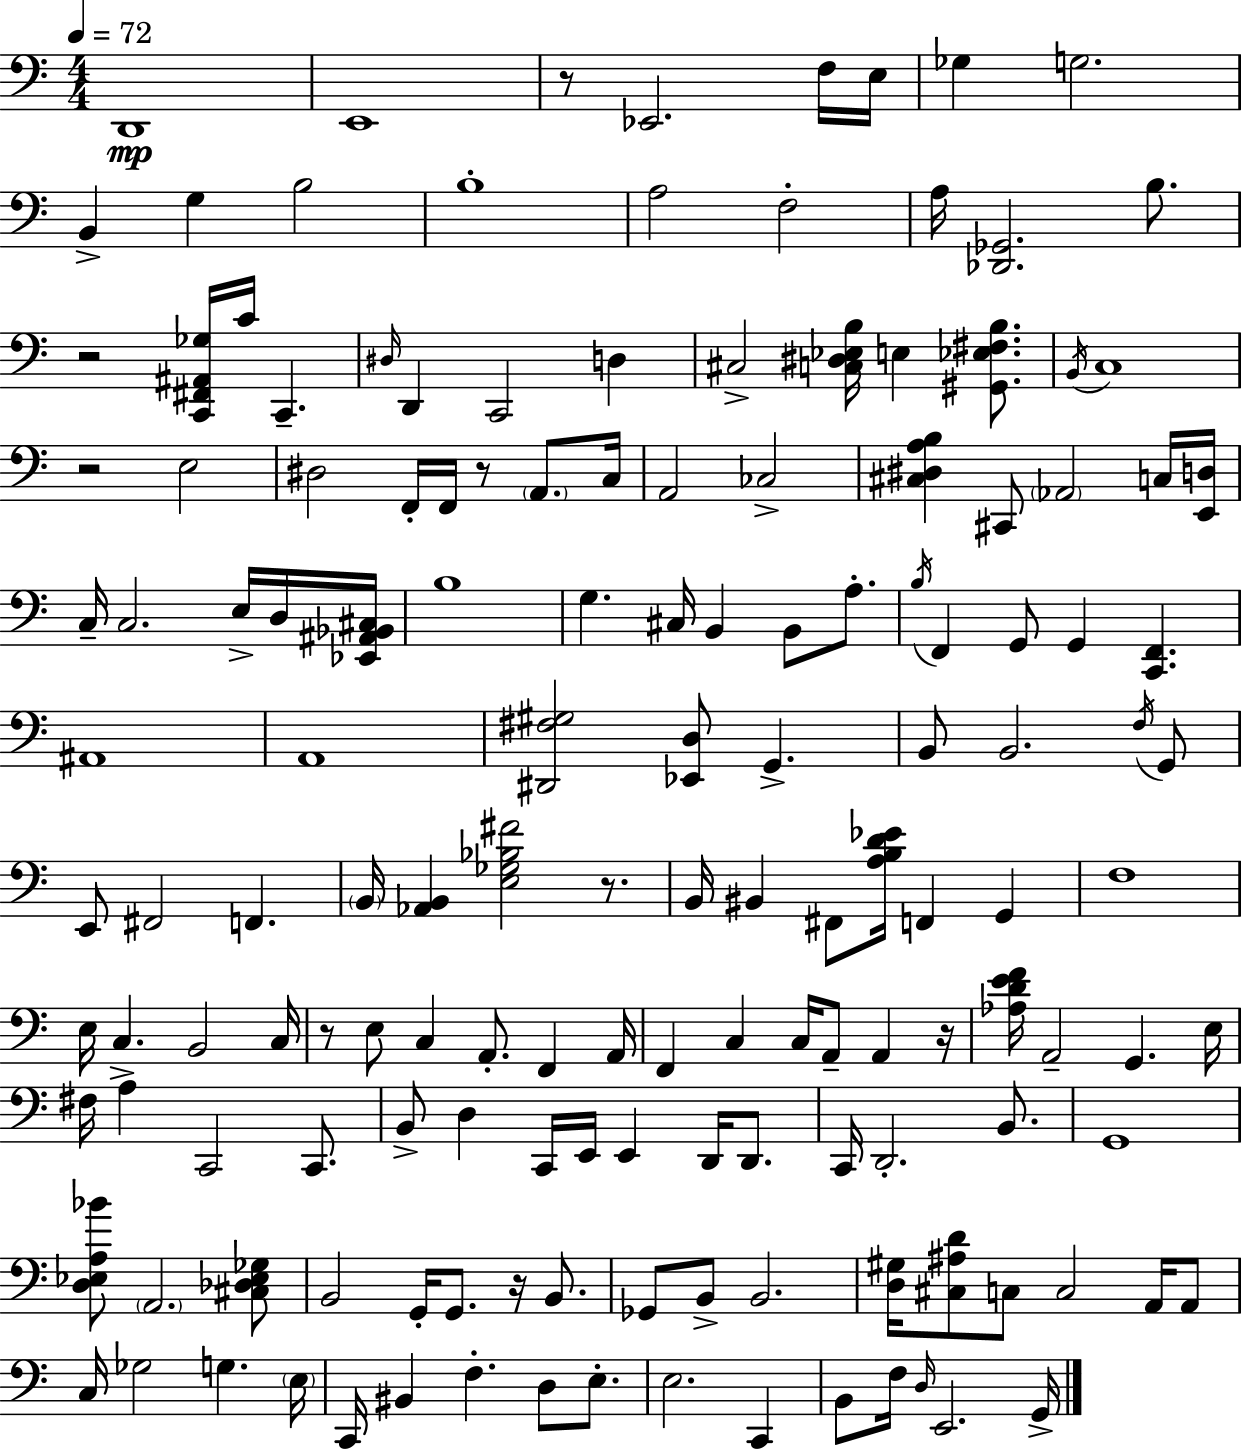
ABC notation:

X:1
T:
M:4/4
L:1/8
Q:1/4=72
K:C clef=bass
!mp!D,,8 | E,,8 | z _E,,6 F,/2 =E,/2 | _G,2 =G,6 |
!accent!B,,2 G,2 B,4 | .B,8 | A,4 .F,4 | A,/2 [_D,,_G,,]6 B,3/2 |
z4 [C,,^F,,^A,,_G,]/2 C/2 !tenuto!C,,3 | {^D,/2} =D,,2 C,,4 =D,2 | !accent!^C,4 [=C,^D,_E,B,]/2 =E,2 [^G,,_E,^F,B,]3/2 | {/B,,/2} C,8 |
z4 E,4 | ^D,4 .F,,/2 F,,/2 z A,,3/2 C,/2 | A,,4 !accent!_C,4 | [^C,^D,A,B,]2 ^C,, _A,,4 =C,/2 [E,,=D,]/2 |
!tenuto!C,/2 C,6 !accent!E,/2 D,/2 [_E,,^A,,_B,,^C,]/2 | B,8 | G,3 ^C,/2 B,,2 B,, .A,3/2 | {/B,/2} F,,2 G,, G,,2 [C,,F,,]3 |
^A,,8 | A,,8 | [^D,,^F,^G,]4 [_E,,=D,] !accent!=G,,3 | B,, B,,6 {/F,/2} G,, |
E,, ^F,,4 =F,,3 | B,,/2 [_A,,B,,]2 [E,_G,_B,^F]4 z3/2 | B,,/2 ^B,,2 ^F,, [A,=B,D_E]/2 =F,,2 G,,2 | F,8 |
E,/2 !accent!C,3 B,,4 C,/2 | z E, C,2 .A,,3/2 F,,2 A,,/2 | F,,2 C,2 C,/2 !tenuto!A,, A,,2 z/2 | [_A,DEF]/2 !tenuto!=A,,4 G,,3 E,/2 |
^F,/2 A,2 C,,4 C,,3/2 | !accent!B,, D,2 C,,/2 E,,/2 E,,2 D,,/2 D,,3/2 | C,,/2 .D,,6 B,,3/2 | G,,8 |
[D,_E,A,_B] A,,6 [^C,_D,_E,_G,] | B,,4 .G,,/2 G,,3/2 z/2 B,,3/2 | _G,, !accent!B,, B,,6 | [D,^G,]/2 [^C,^A,D] =C, =C,4 =A,,/2 =A,, |
C,/2 _G,4 =G,3 E,/2 | C,,/2 ^B,,2 .F,3 D, .E,3/2 | E,6 C,,2 | B,, F,/2 {D,/2} E,,6 !accent!G,,/2 |]